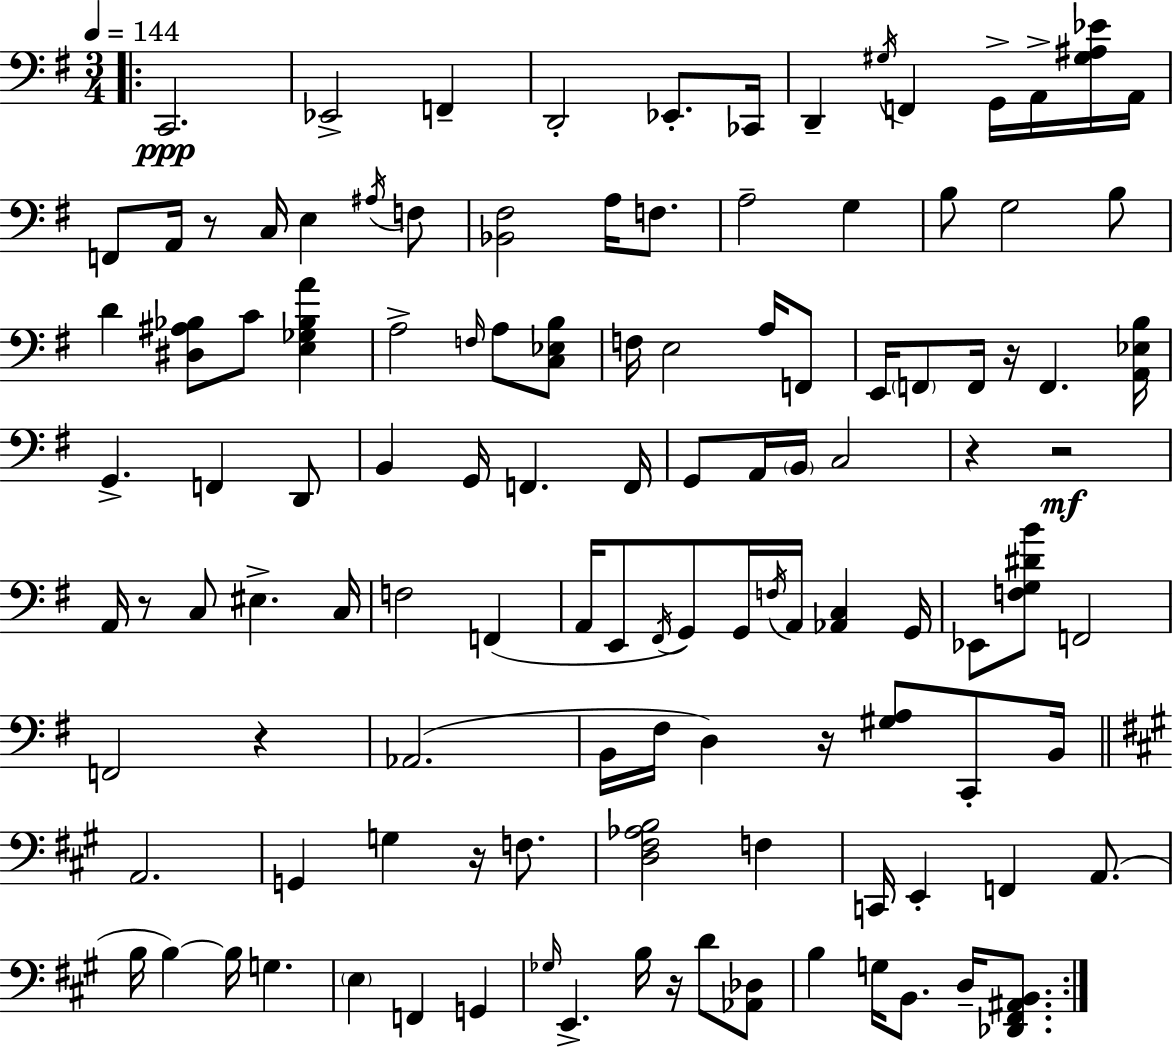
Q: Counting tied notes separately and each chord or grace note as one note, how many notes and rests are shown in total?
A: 117